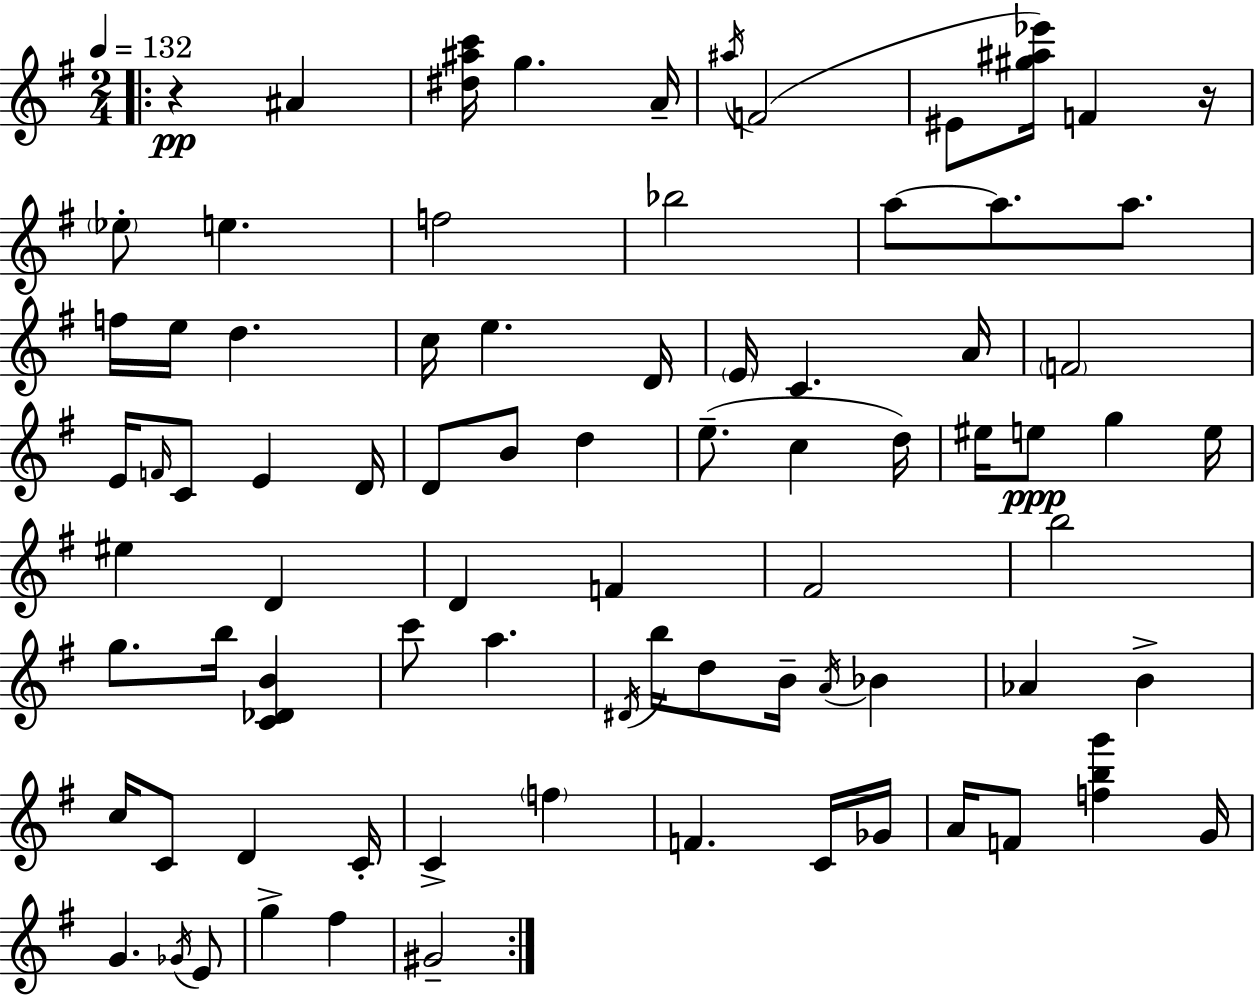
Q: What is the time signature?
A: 2/4